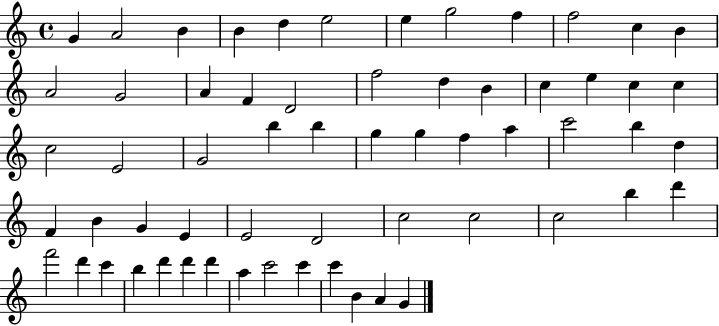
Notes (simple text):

G4/q A4/h B4/q B4/q D5/q E5/h E5/q G5/h F5/q F5/h C5/q B4/q A4/h G4/h A4/q F4/q D4/h F5/h D5/q B4/q C5/q E5/q C5/q C5/q C5/h E4/h G4/h B5/q B5/q G5/q G5/q F5/q A5/q C6/h B5/q D5/q F4/q B4/q G4/q E4/q E4/h D4/h C5/h C5/h C5/h B5/q D6/q F6/h D6/q C6/q B5/q D6/q D6/q D6/q A5/q C6/h C6/q C6/q B4/q A4/q G4/q